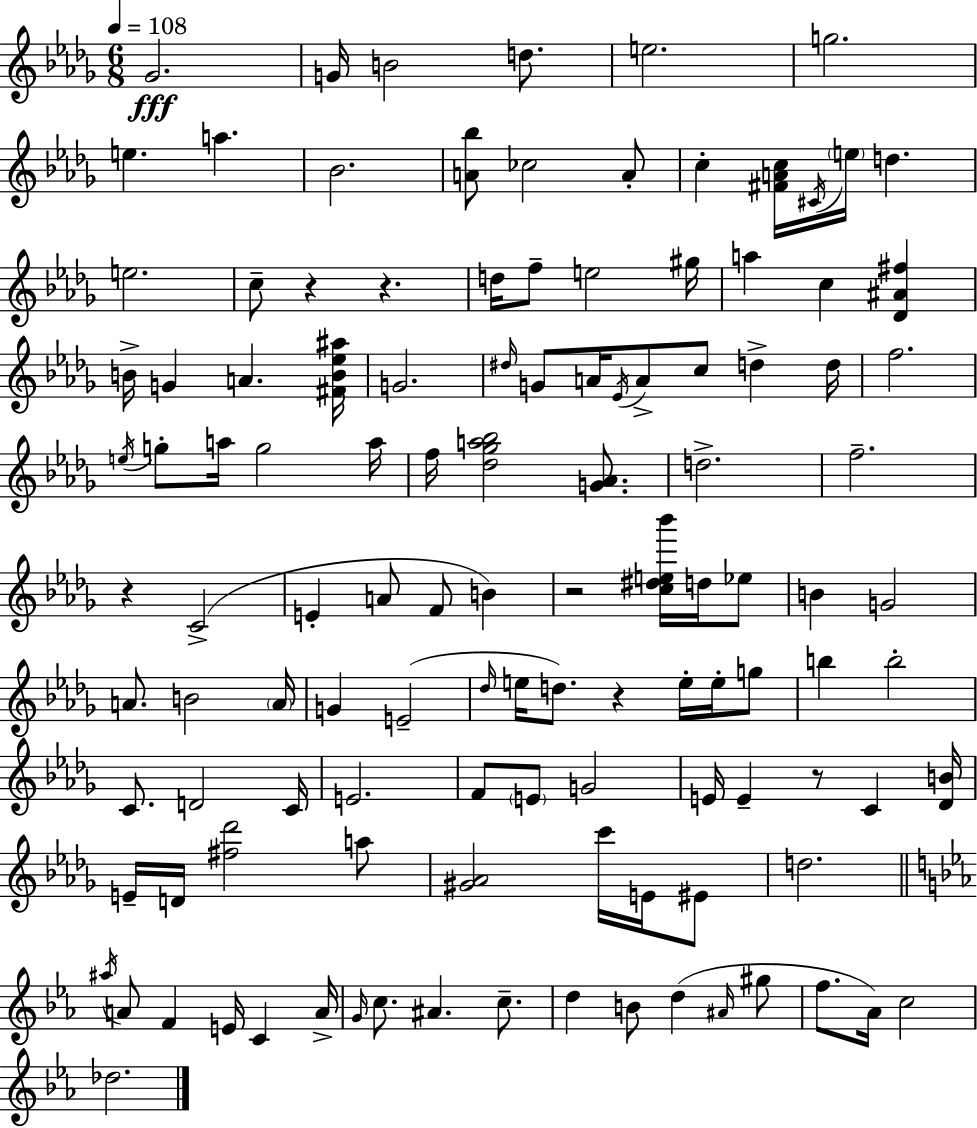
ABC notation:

X:1
T:
M:6/8
L:1/8
Q:1/4=108
K:Bbm
!fff!G6 | =G/2 =B4 =d3/2 | =e6 | =g6 |
=e3 =a3 | B6 | [=Ab] _c4 .=A | .c2 [^F=Ac]/2 {/^C/2} =e/2 =d3 |
=e6 | !tenuto!c z2 z3 | =d/2 !tenuto!f =e4 ^g/2 | =a2 c2 [D^A^f]2 |
!accent!=B/2 =G2 =A3 [^F=Be^a]/2 | =G6 | {^d/2} =G =A/2 {/E/2} !accent!=A c !accent!=d2 =d/2 | f6 |
{/=e/2} .=g =a/2 =g4 =a/2 | f/2 [dg=ab]4 [=G_A]3/2 | !accent!=d6 | !tenuto!f6 |
z2 (!accent!C4 | .=E2 =A F =B2) | z4 [c^d=eb']/2 =d/2 _e | =B2 =G4 |
=A3/2 =B4 =A/2 | =G2 (!tenuto!=E4 | {d/2} =e/2 =d3/2) z2 .=e/2 .=e/2 =g | =b2 .=b4 |
C3/2 =D4 C/2 | =E6 | F =E =G4 | =E/2 !tenuto!=E2 z C2 [D=B]/2 |
!tenuto!=E/2 =D/2 [^f_d']4 =a | [^GA]4 c'/2 =E/2 ^E | =d6 ||
K:Cm
{/^a/2} =A F2 =E/2 C2 !accent!=A/2 | {G/2} c3/2 ^A3 !tenuto!c3/2 | d2 =B (d2 {^A/2} ^g | f3/2 A/2) c4 |
_d6 |]